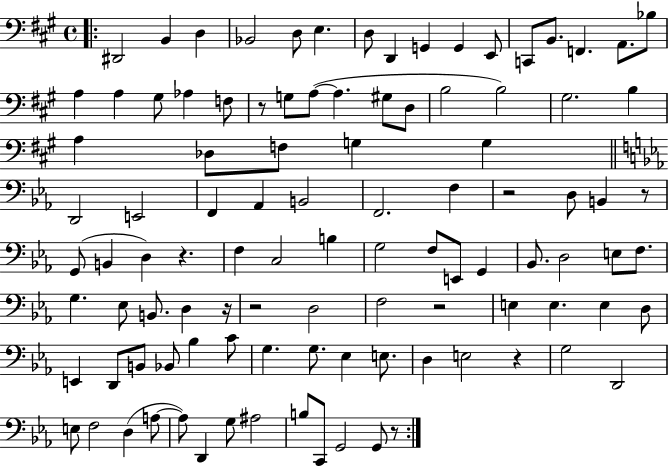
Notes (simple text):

D#2/h B2/q D3/q Bb2/h D3/e E3/q. D3/e D2/q G2/q G2/q E2/e C2/e B2/e. F2/q. A2/e. Bb3/e A3/q A3/q G#3/e Ab3/q F3/e R/e G3/e A3/e A3/q. G#3/e D3/e B3/h B3/h G#3/h. B3/q A3/q Db3/e F3/e G3/q G3/q D2/h E2/h F2/q Ab2/q B2/h F2/h. F3/q R/h D3/e B2/q R/e G2/e B2/q D3/q R/q. F3/q C3/h B3/q G3/h F3/e E2/e G2/q Bb2/e. D3/h E3/e F3/e. G3/q. Eb3/e B2/e. D3/q R/s R/h D3/h F3/h R/h E3/q E3/q. E3/q D3/e E2/q D2/e B2/e Bb2/e Bb3/q C4/e G3/q. G3/e. Eb3/q E3/e. D3/q E3/h R/q G3/h D2/h E3/e F3/h D3/q A3/e A3/e D2/q G3/e A#3/h B3/e C2/e G2/h G2/e R/e